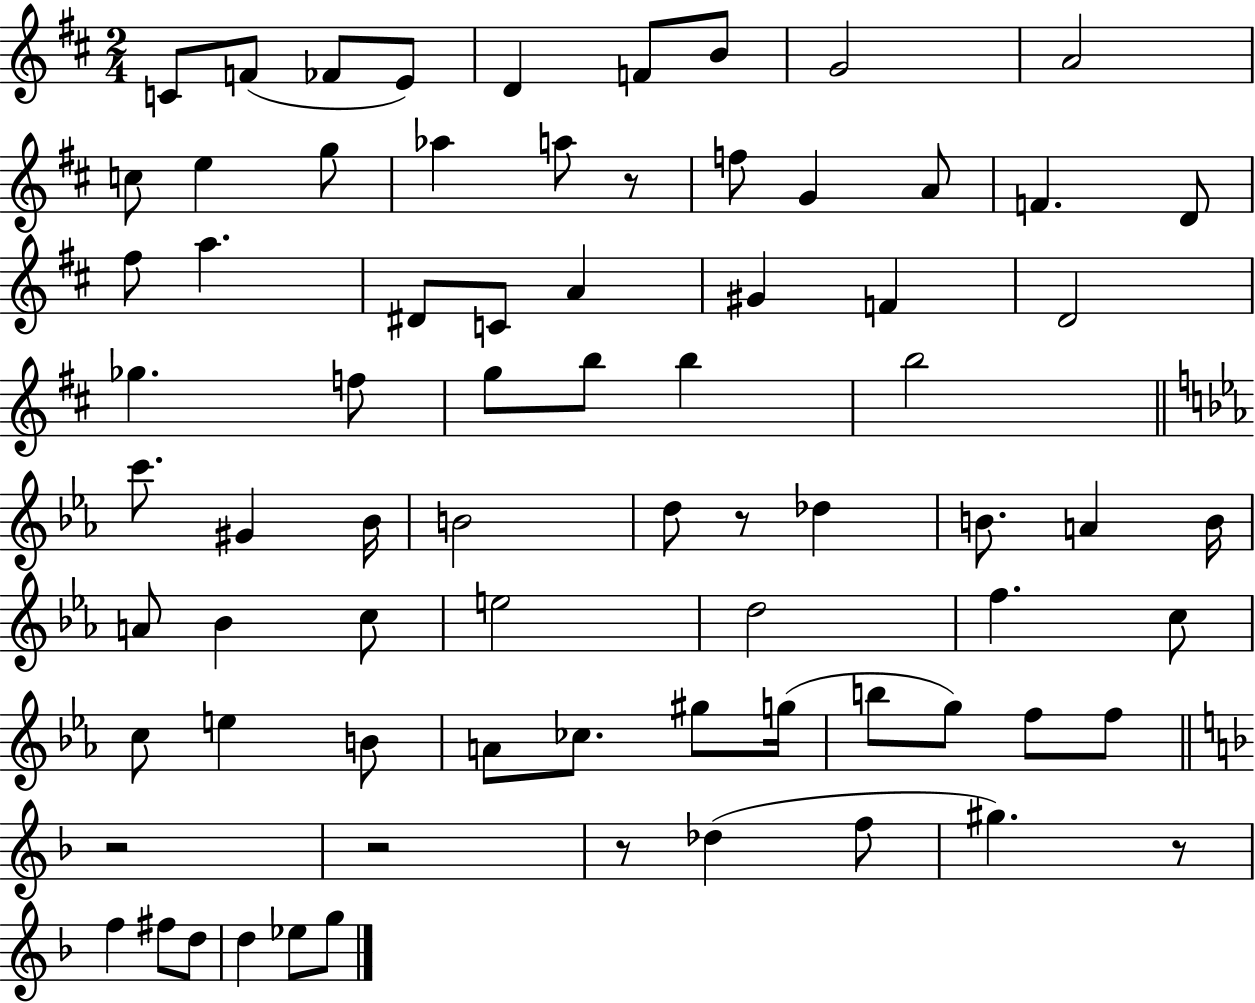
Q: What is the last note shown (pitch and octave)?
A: G5